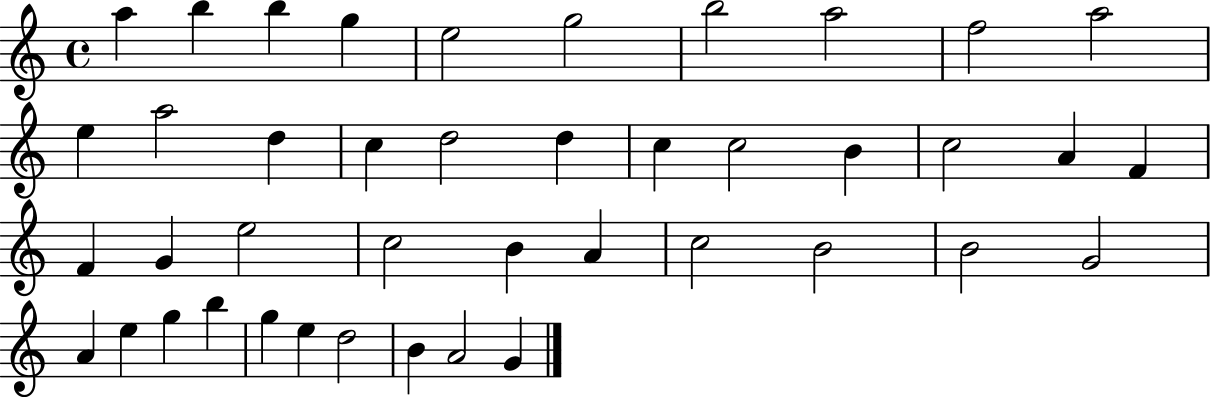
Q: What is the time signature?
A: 4/4